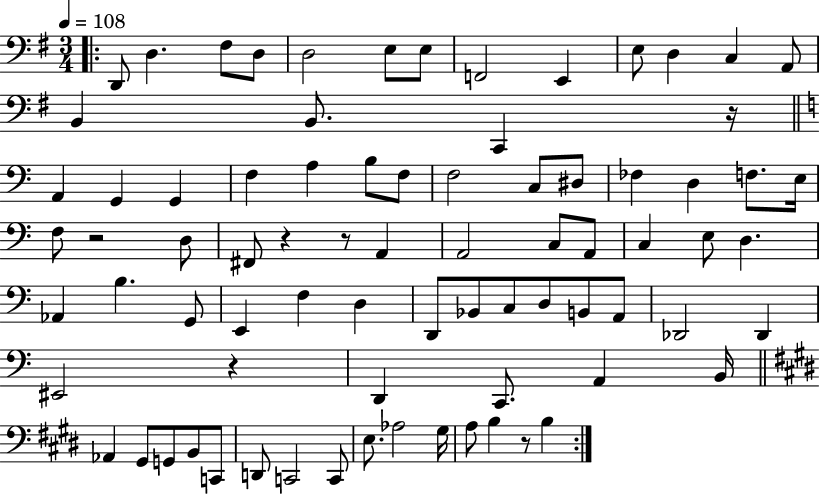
{
  \clef bass
  \numericTimeSignature
  \time 3/4
  \key g \major
  \tempo 4 = 108
  \repeat volta 2 { \bar ".|:" d,8 d4. fis8 d8 | d2 e8 e8 | f,2 e,4 | e8 d4 c4 a,8 | \break b,4 b,8. c,4 r16 | \bar "||" \break \key c \major a,4 g,4 g,4 | f4 a4 b8 f8 | f2 c8 dis8 | fes4 d4 f8. e16 | \break f8 r2 d8 | fis,8 r4 r8 a,4 | a,2 c8 a,8 | c4 e8 d4. | \break aes,4 b4. g,8 | e,4 f4 d4 | d,8 bes,8 c8 d8 b,8 a,8 | des,2 des,4 | \break eis,2 r4 | d,4 c,8. a,4 b,16 | \bar "||" \break \key e \major aes,4 gis,8 g,8 b,8 c,8 | d,8 c,2 c,8 | e8. aes2 gis16 | a8 b4 r8 b4 | \break }
}